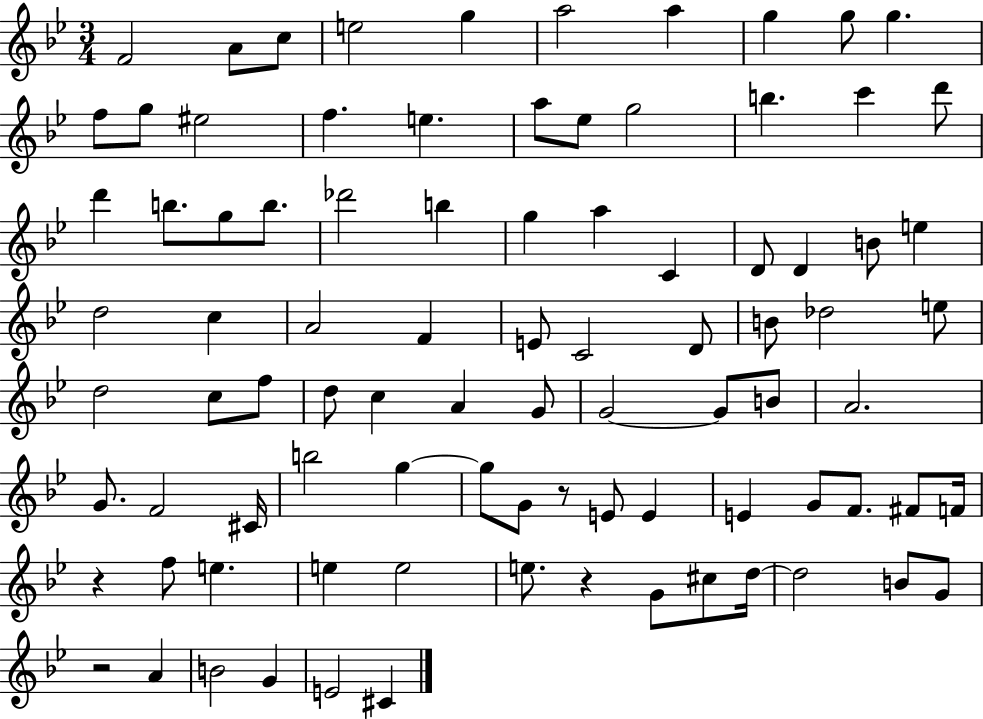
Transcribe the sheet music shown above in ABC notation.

X:1
T:
M:3/4
L:1/8
K:Bb
F4 A c | =e4 g2 | a4 a2 | g2 g g3 |
f g ^e4 | f3 =e3 | a e g4 | =b3 c'2 d' |
d'2 =b3/2 g =b3/2 | _d'4 =b2 | g2 a2 C2 | D D2 =B =e2 |
d4 c2 | A4 F2 | =E C4 D | =B _d4 =e |
d4 c f | d c2 A2 G | G4- G =B | A6 |
G3/2 F4 ^C/2 | =b4 g2- | g G z =E =E2 | =E2 G F3/2 ^F =F/2 |
z2 f =e3 | =e2 =e4 | =e3/2 z2 G ^c d/2- | d4 =B G |
z4 A2 | =B4 G2 | =E4 ^C2 |]